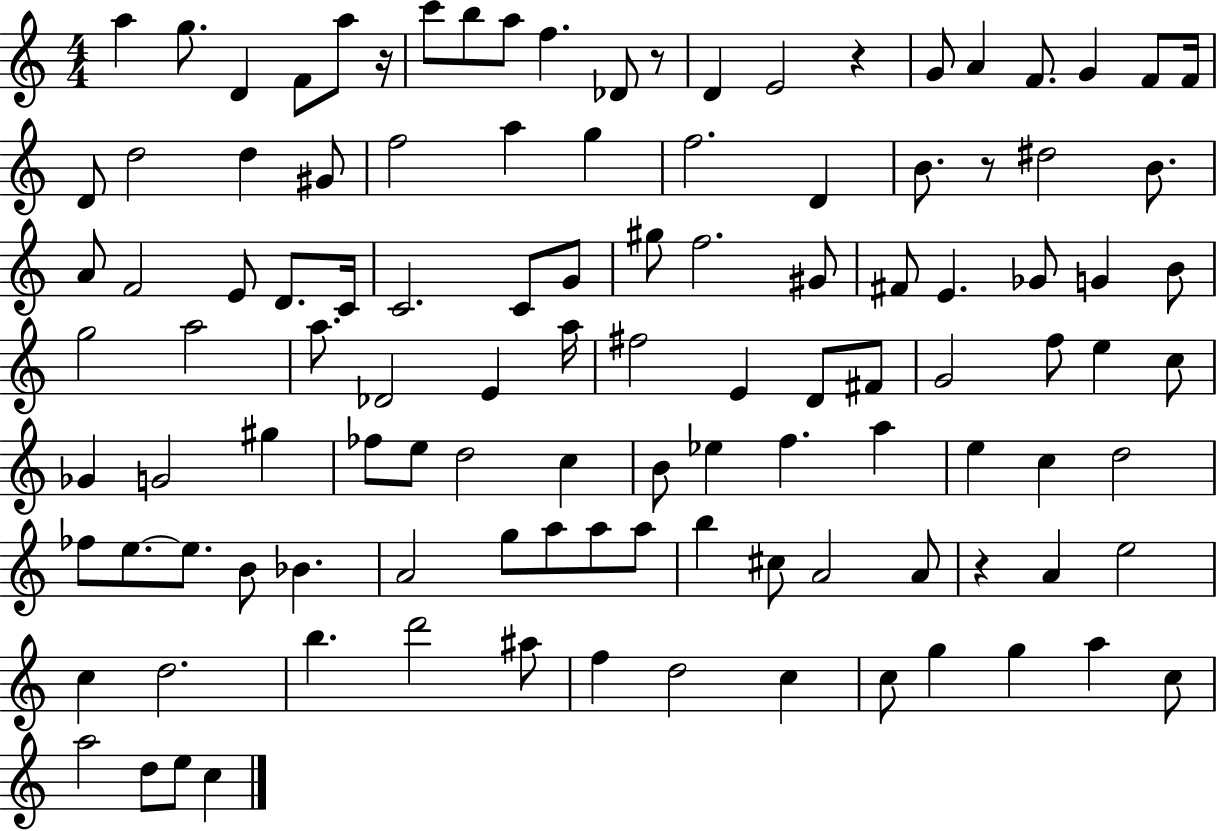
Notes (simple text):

A5/q G5/e. D4/q F4/e A5/e R/s C6/e B5/e A5/e F5/q. Db4/e R/e D4/q E4/h R/q G4/e A4/q F4/e. G4/q F4/e F4/s D4/e D5/h D5/q G#4/e F5/h A5/q G5/q F5/h. D4/q B4/e. R/e D#5/h B4/e. A4/e F4/h E4/e D4/e. C4/s C4/h. C4/e G4/e G#5/e F5/h. G#4/e F#4/e E4/q. Gb4/e G4/q B4/e G5/h A5/h A5/e. Db4/h E4/q A5/s F#5/h E4/q D4/e F#4/e G4/h F5/e E5/q C5/e Gb4/q G4/h G#5/q Fb5/e E5/e D5/h C5/q B4/e Eb5/q F5/q. A5/q E5/q C5/q D5/h Fb5/e E5/e. E5/e. B4/e Bb4/q. A4/h G5/e A5/e A5/e A5/e B5/q C#5/e A4/h A4/e R/q A4/q E5/h C5/q D5/h. B5/q. D6/h A#5/e F5/q D5/h C5/q C5/e G5/q G5/q A5/q C5/e A5/h D5/e E5/e C5/q